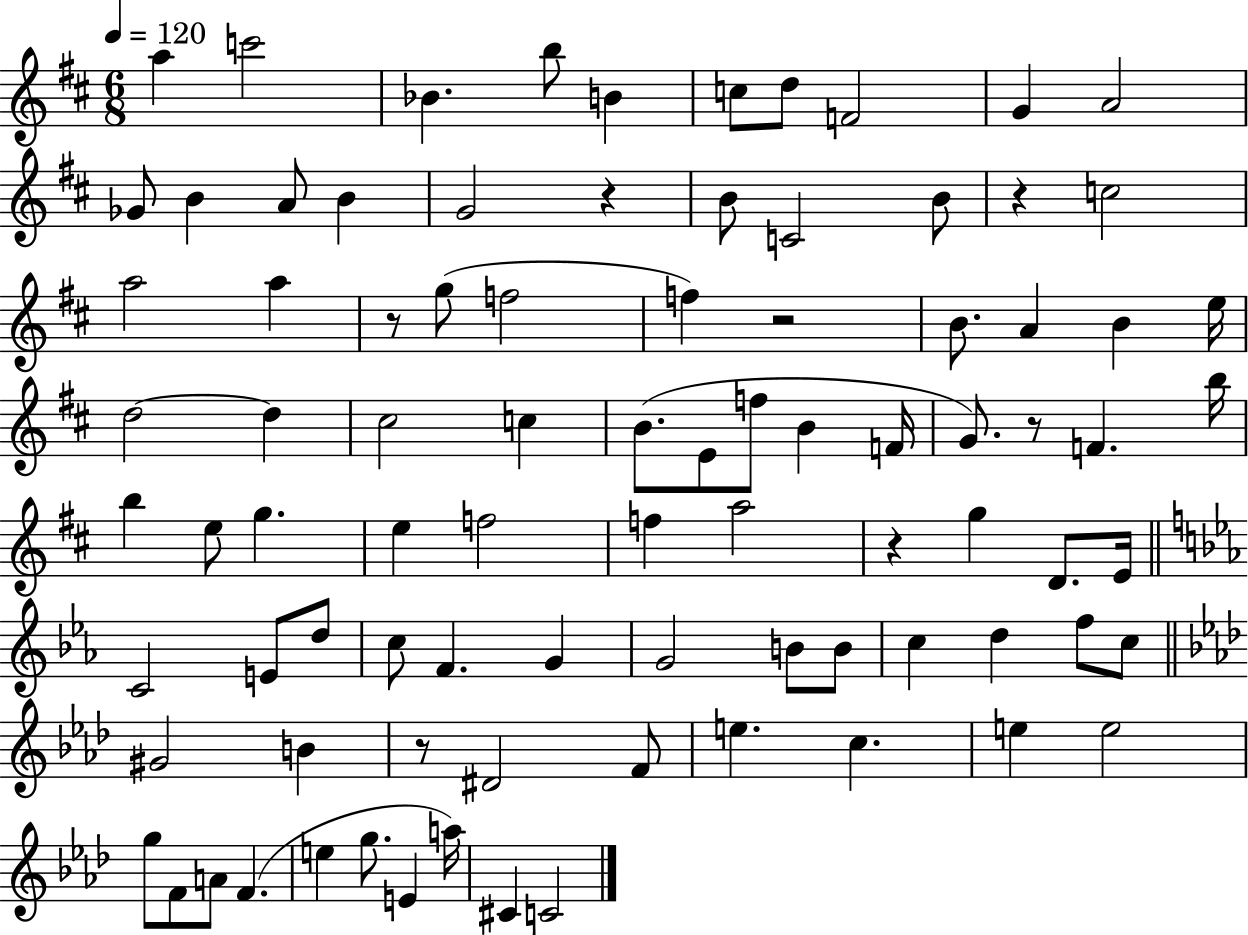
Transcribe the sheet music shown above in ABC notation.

X:1
T:
M:6/8
L:1/8
Q:1/4=120
K:D
a2 =c'4 | _B3 =b =B2 | =c d =F4 | G2 A4 |
_G B2 A B2 | G4 z2 | B =C4 B | z2 =c4 |
a4 a2 | z (g =f4 | =f2) z4 | B3/2 A2 B2 e/2 |
d4- d2 | c4 =c2 | (B3/2 E =f B2 =F/2 | G3/2) z =F3 b/2 |
b2 e g3 | e2 =f4 | =f2 a4 | z2 g2 D3/2 E/2 ||
K:Eb
C4 =E d | c F3 G2 | G4 =B =B | c2 d2 f c ||
K:Ab
^G4 =B2 | z ^D4 F | =e3 c3 | =e2 =e4 |
g F =A (F3 | =e2 g3/2 =E2 =a/2) | ^C2 =C4 |]